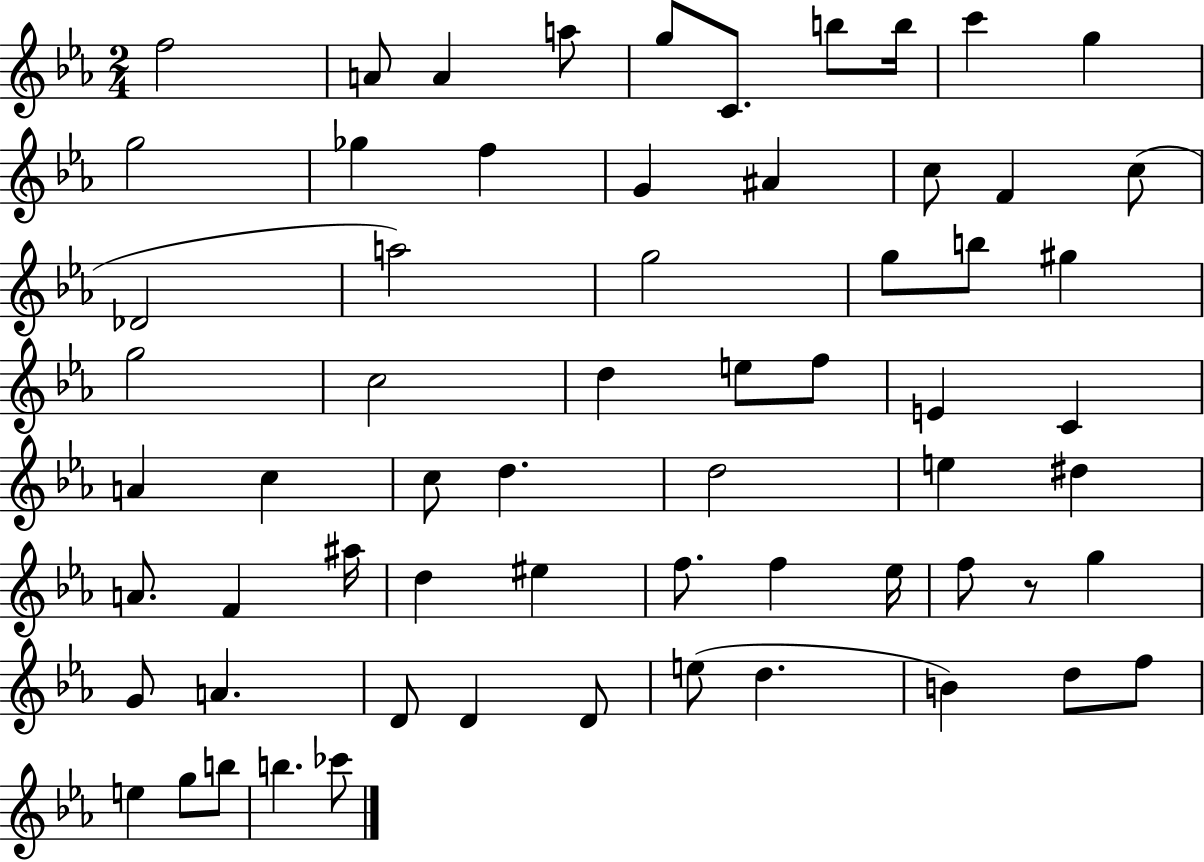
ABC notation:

X:1
T:
M:2/4
L:1/8
K:Eb
f4 | =A =A2 =a | g C3/2 =b =b/2 | c'2 g2 |
g4 | _g2 f2 | G2 ^A2 | c F2 (c |
_D4 | =a4) | g4 | g =b ^g2 |
g4 | c4 | d2 =e f | =E2 C2 |
=A2 c2 | c d3 | d4 | =e2 ^d2 |
=A3/2 F2 ^a/2 | d2 ^e2 | f3/2 f2 e/2 | f z g2 |
G =A3 | D D2 D | (=e d3 | =B2) d f |
=e2 g =b | =b3 _c' |]